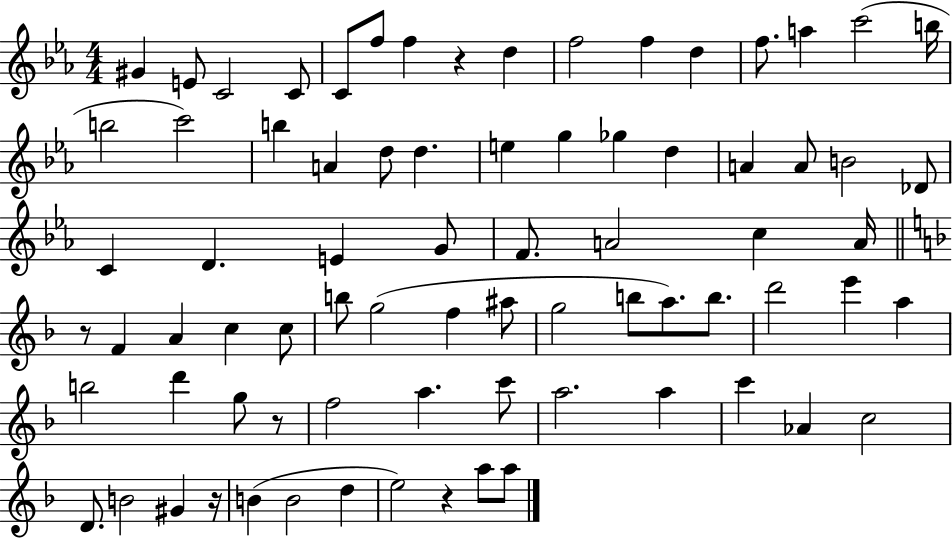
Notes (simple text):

G#4/q E4/e C4/h C4/e C4/e F5/e F5/q R/q D5/q F5/h F5/q D5/q F5/e. A5/q C6/h B5/s B5/h C6/h B5/q A4/q D5/e D5/q. E5/q G5/q Gb5/q D5/q A4/q A4/e B4/h Db4/e C4/q D4/q. E4/q G4/e F4/e. A4/h C5/q A4/s R/e F4/q A4/q C5/q C5/e B5/e G5/h F5/q A#5/e G5/h B5/e A5/e. B5/e. D6/h E6/q A5/q B5/h D6/q G5/e R/e F5/h A5/q. C6/e A5/h. A5/q C6/q Ab4/q C5/h D4/e. B4/h G#4/q R/s B4/q B4/h D5/q E5/h R/q A5/e A5/e